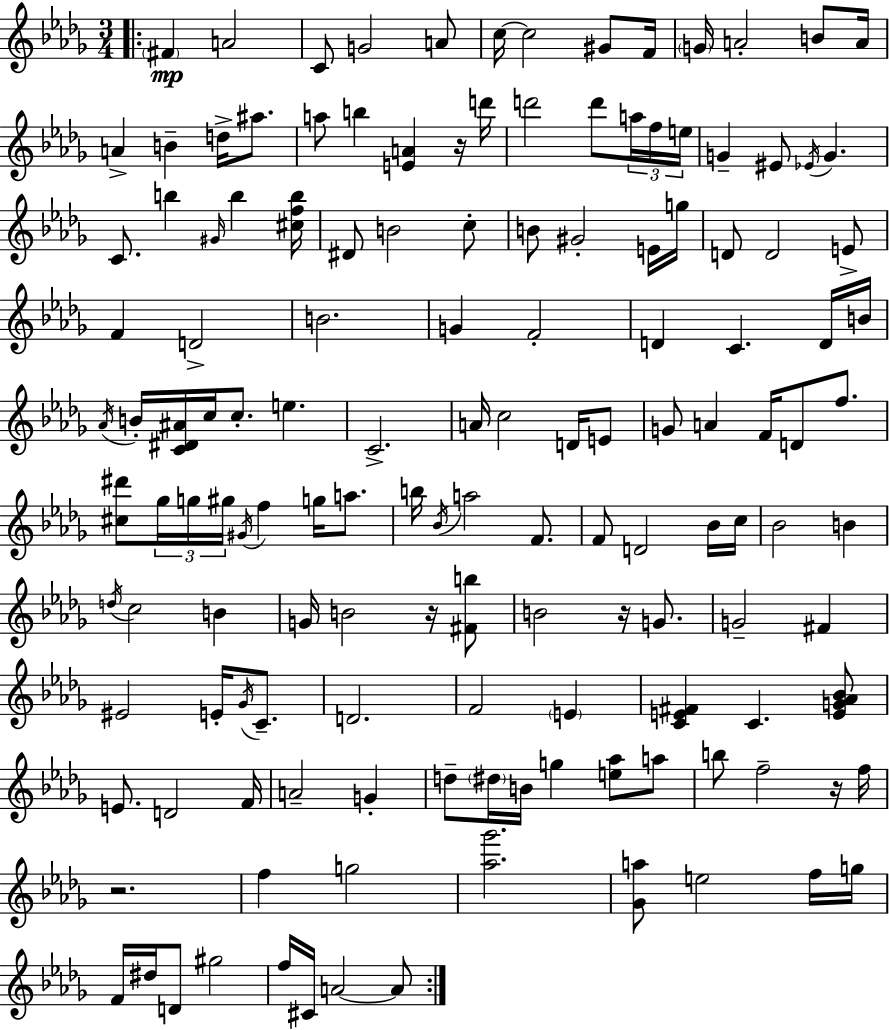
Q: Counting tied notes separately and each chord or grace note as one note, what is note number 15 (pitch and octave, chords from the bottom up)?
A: B4